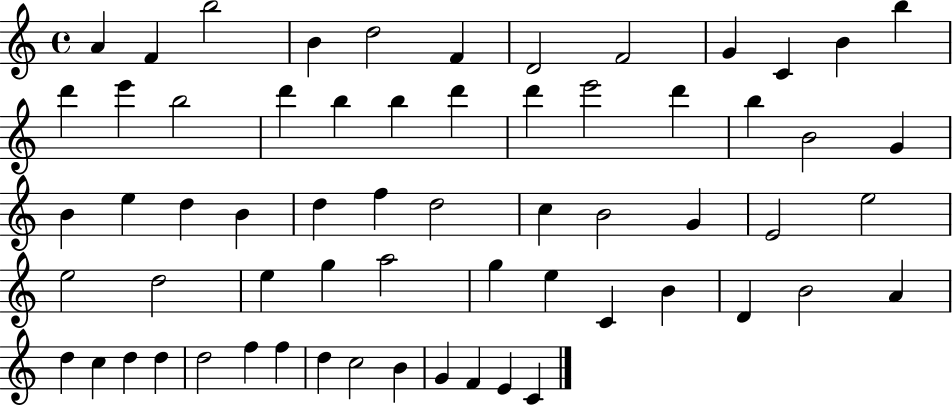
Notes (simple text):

A4/q F4/q B5/h B4/q D5/h F4/q D4/h F4/h G4/q C4/q B4/q B5/q D6/q E6/q B5/h D6/q B5/q B5/q D6/q D6/q E6/h D6/q B5/q B4/h G4/q B4/q E5/q D5/q B4/q D5/q F5/q D5/h C5/q B4/h G4/q E4/h E5/h E5/h D5/h E5/q G5/q A5/h G5/q E5/q C4/q B4/q D4/q B4/h A4/q D5/q C5/q D5/q D5/q D5/h F5/q F5/q D5/q C5/h B4/q G4/q F4/q E4/q C4/q